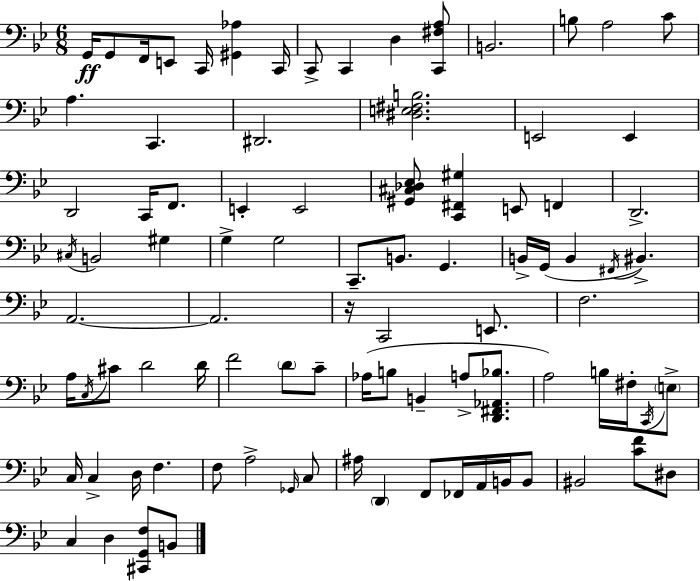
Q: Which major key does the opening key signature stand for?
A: Bb major